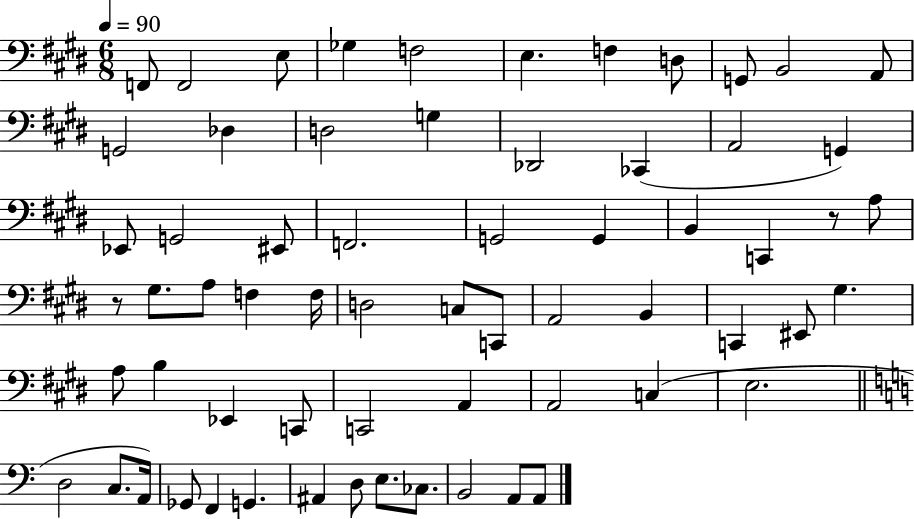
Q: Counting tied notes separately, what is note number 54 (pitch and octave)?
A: F2